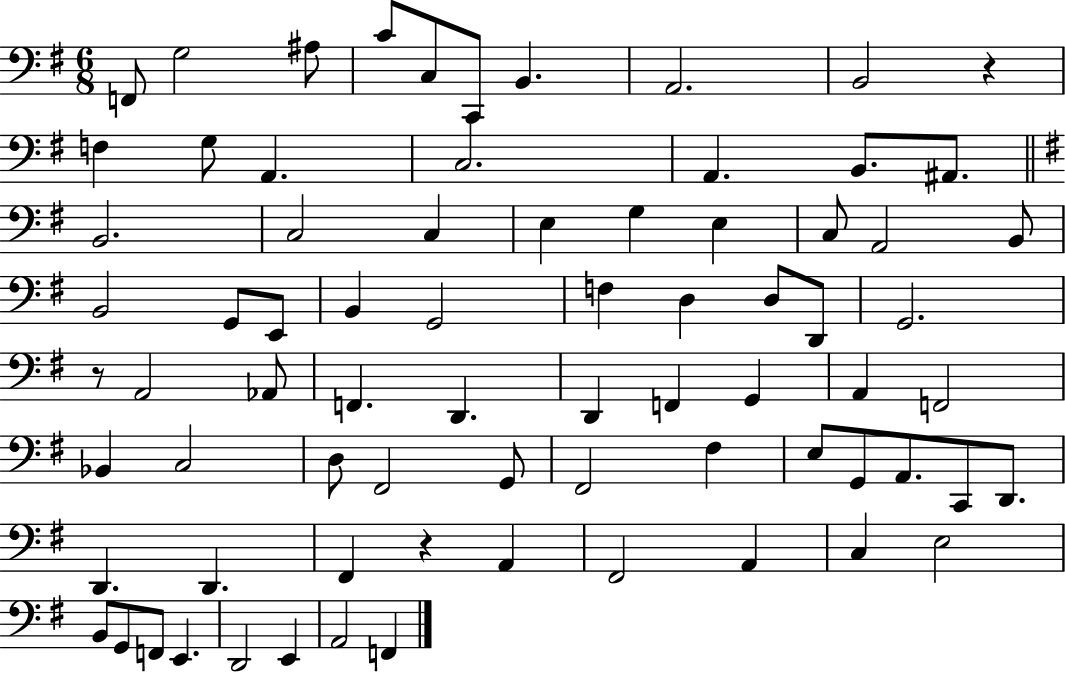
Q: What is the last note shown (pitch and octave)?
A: F2